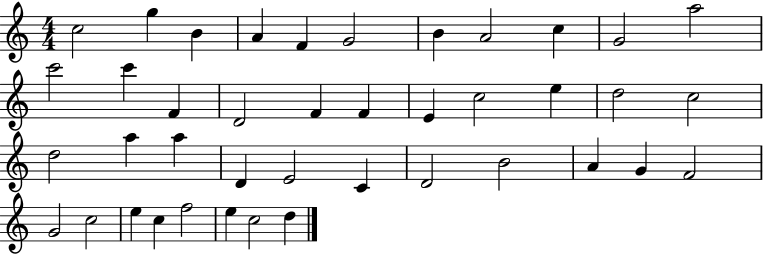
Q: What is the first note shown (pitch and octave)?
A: C5